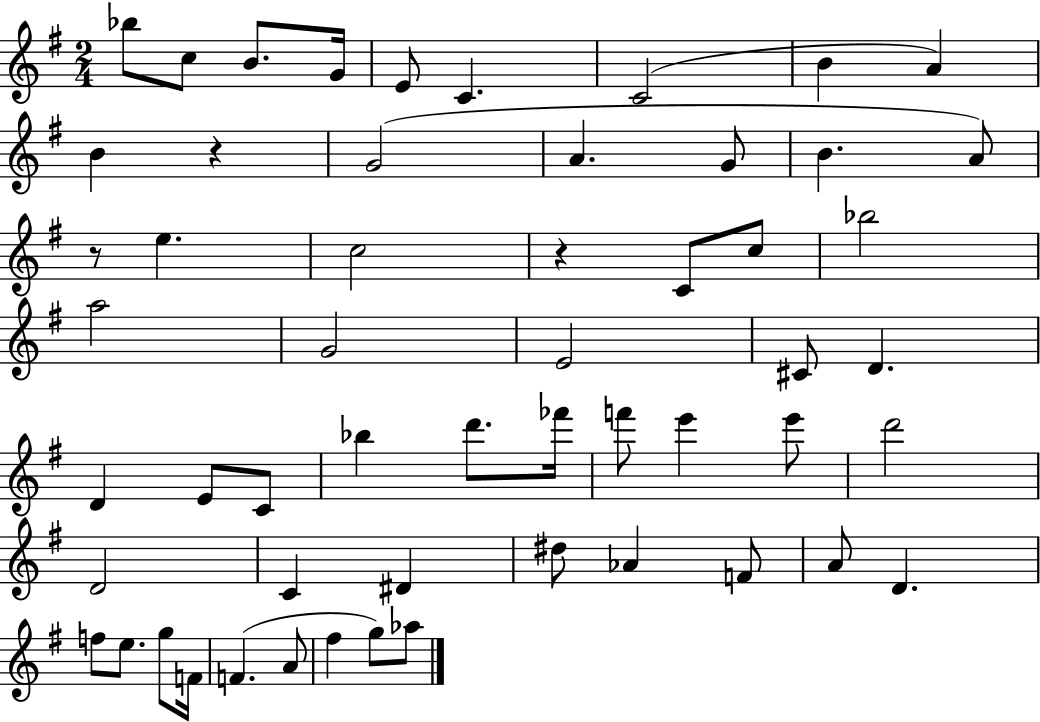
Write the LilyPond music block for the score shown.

{
  \clef treble
  \numericTimeSignature
  \time 2/4
  \key g \major
  bes''8 c''8 b'8. g'16 | e'8 c'4. | c'2( | b'4 a'4) | \break b'4 r4 | g'2( | a'4. g'8 | b'4. a'8) | \break r8 e''4. | c''2 | r4 c'8 c''8 | bes''2 | \break a''2 | g'2 | e'2 | cis'8 d'4. | \break d'4 e'8 c'8 | bes''4 d'''8. fes'''16 | f'''8 e'''4 e'''8 | d'''2 | \break d'2 | c'4 dis'4 | dis''8 aes'4 f'8 | a'8 d'4. | \break f''8 e''8. g''8 f'16 | f'4.( a'8 | fis''4 g''8) aes''8 | \bar "|."
}